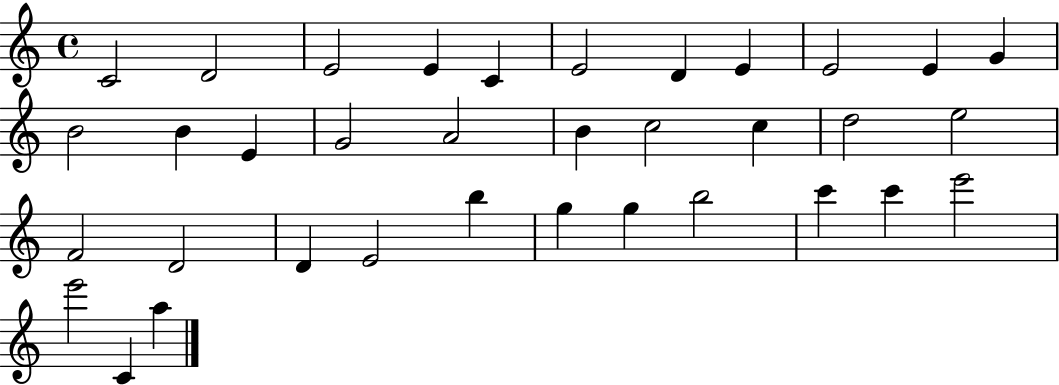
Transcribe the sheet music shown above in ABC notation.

X:1
T:
M:C
L:1/8
K:C
C4 D4 | E4 E2 C2 | E4 D2 E2 | E4 E2 G2 |
B4 B2 E2 | G4 A4 | B2 c4 c2 | d4 e4 |
F4 D4 | D2 E4 b2 | g2 g2 b4 | c'2 c'2 e'4 |
e'4 C2 a2 |]